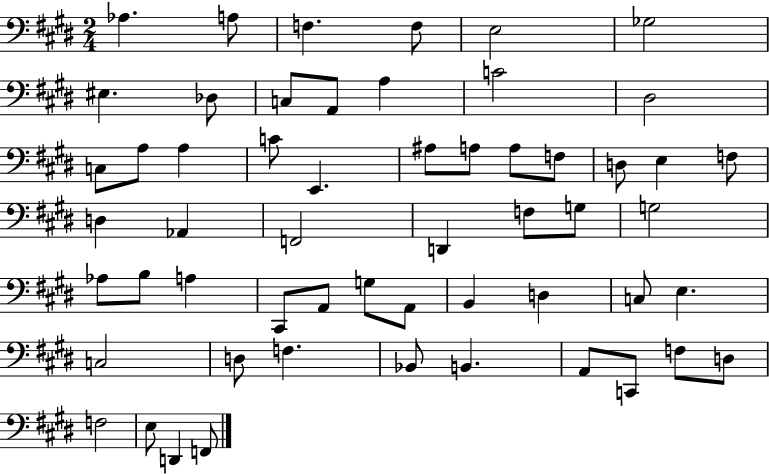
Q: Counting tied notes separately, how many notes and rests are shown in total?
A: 56